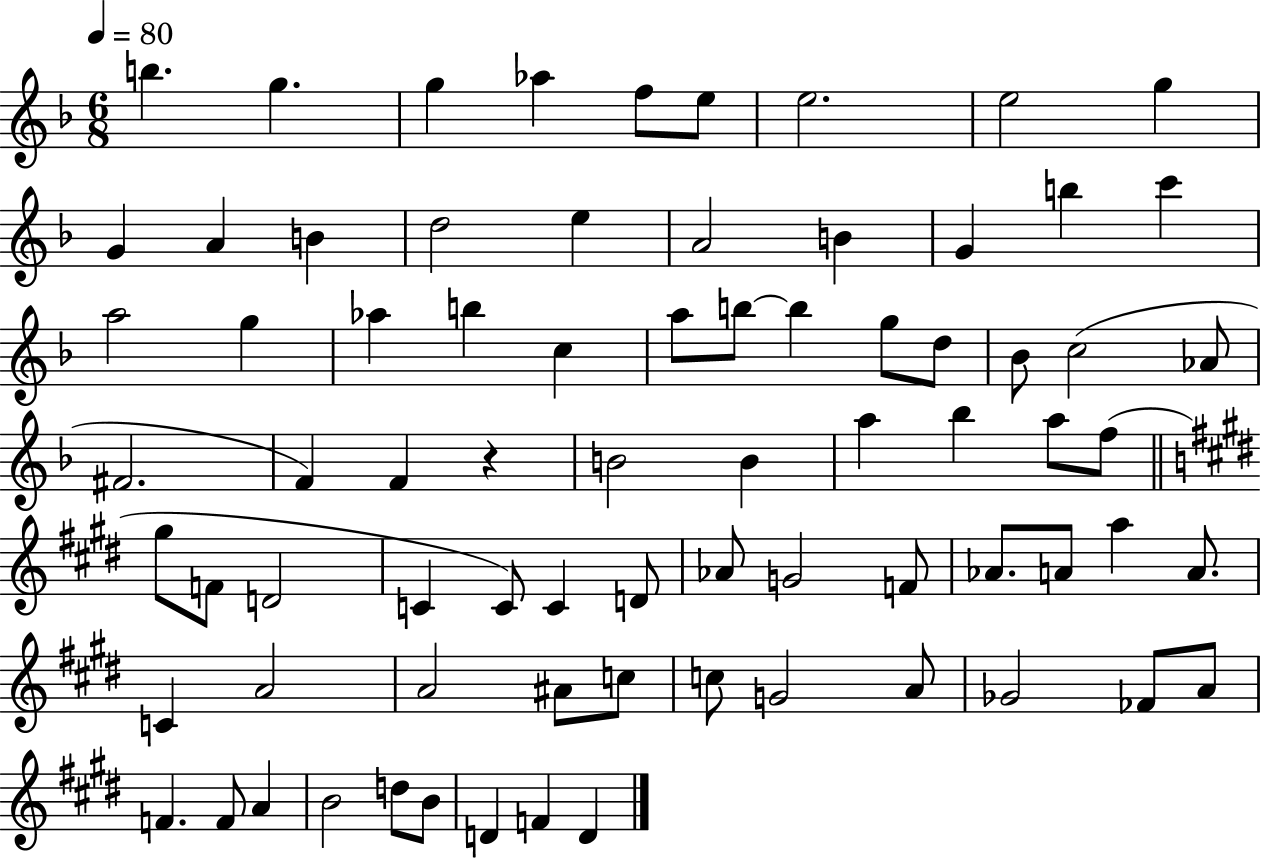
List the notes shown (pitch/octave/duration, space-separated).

B5/q. G5/q. G5/q Ab5/q F5/e E5/e E5/h. E5/h G5/q G4/q A4/q B4/q D5/h E5/q A4/h B4/q G4/q B5/q C6/q A5/h G5/q Ab5/q B5/q C5/q A5/e B5/e B5/q G5/e D5/e Bb4/e C5/h Ab4/e F#4/h. F4/q F4/q R/q B4/h B4/q A5/q Bb5/q A5/e F5/e G#5/e F4/e D4/h C4/q C4/e C4/q D4/e Ab4/e G4/h F4/e Ab4/e. A4/e A5/q A4/e. C4/q A4/h A4/h A#4/e C5/e C5/e G4/h A4/e Gb4/h Fb4/e A4/e F4/q. F4/e A4/q B4/h D5/e B4/e D4/q F4/q D4/q